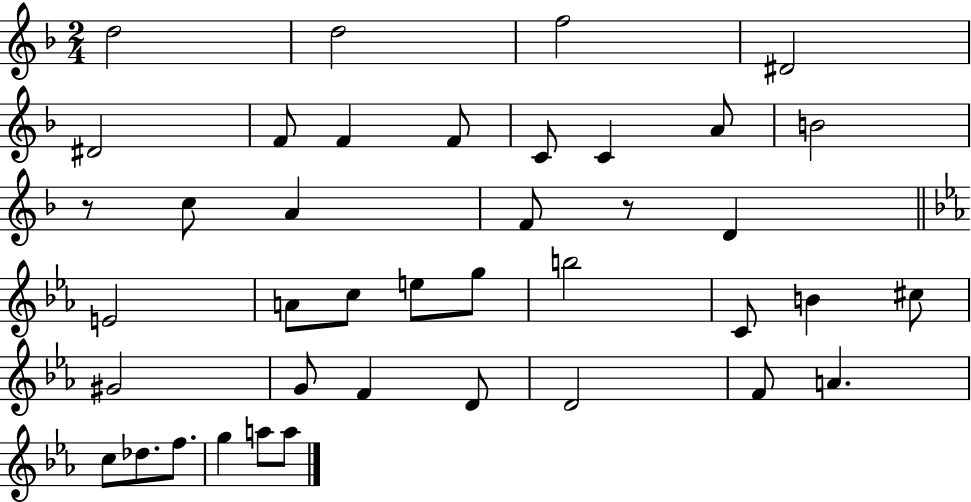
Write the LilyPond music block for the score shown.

{
  \clef treble
  \numericTimeSignature
  \time 2/4
  \key f \major
  d''2 | d''2 | f''2 | dis'2 | \break dis'2 | f'8 f'4 f'8 | c'8 c'4 a'8 | b'2 | \break r8 c''8 a'4 | f'8 r8 d'4 | \bar "||" \break \key c \minor e'2 | a'8 c''8 e''8 g''8 | b''2 | c'8 b'4 cis''8 | \break gis'2 | g'8 f'4 d'8 | d'2 | f'8 a'4. | \break c''8 des''8. f''8. | g''4 a''8 a''8 | \bar "|."
}